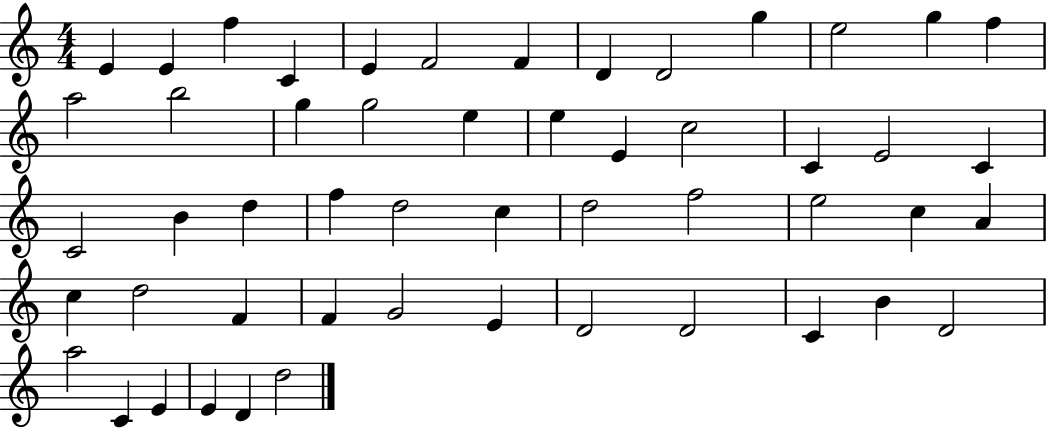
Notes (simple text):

E4/q E4/q F5/q C4/q E4/q F4/h F4/q D4/q D4/h G5/q E5/h G5/q F5/q A5/h B5/h G5/q G5/h E5/q E5/q E4/q C5/h C4/q E4/h C4/q C4/h B4/q D5/q F5/q D5/h C5/q D5/h F5/h E5/h C5/q A4/q C5/q D5/h F4/q F4/q G4/h E4/q D4/h D4/h C4/q B4/q D4/h A5/h C4/q E4/q E4/q D4/q D5/h